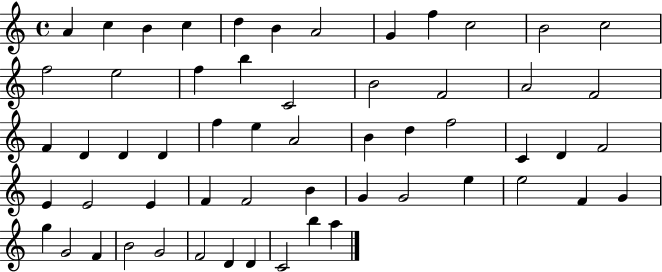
{
  \clef treble
  \time 4/4
  \defaultTimeSignature
  \key c \major
  a'4 c''4 b'4 c''4 | d''4 b'4 a'2 | g'4 f''4 c''2 | b'2 c''2 | \break f''2 e''2 | f''4 b''4 c'2 | b'2 f'2 | a'2 f'2 | \break f'4 d'4 d'4 d'4 | f''4 e''4 a'2 | b'4 d''4 f''2 | c'4 d'4 f'2 | \break e'4 e'2 e'4 | f'4 f'2 b'4 | g'4 g'2 e''4 | e''2 f'4 g'4 | \break g''4 g'2 f'4 | b'2 g'2 | f'2 d'4 d'4 | c'2 b''4 a''4 | \break \bar "|."
}